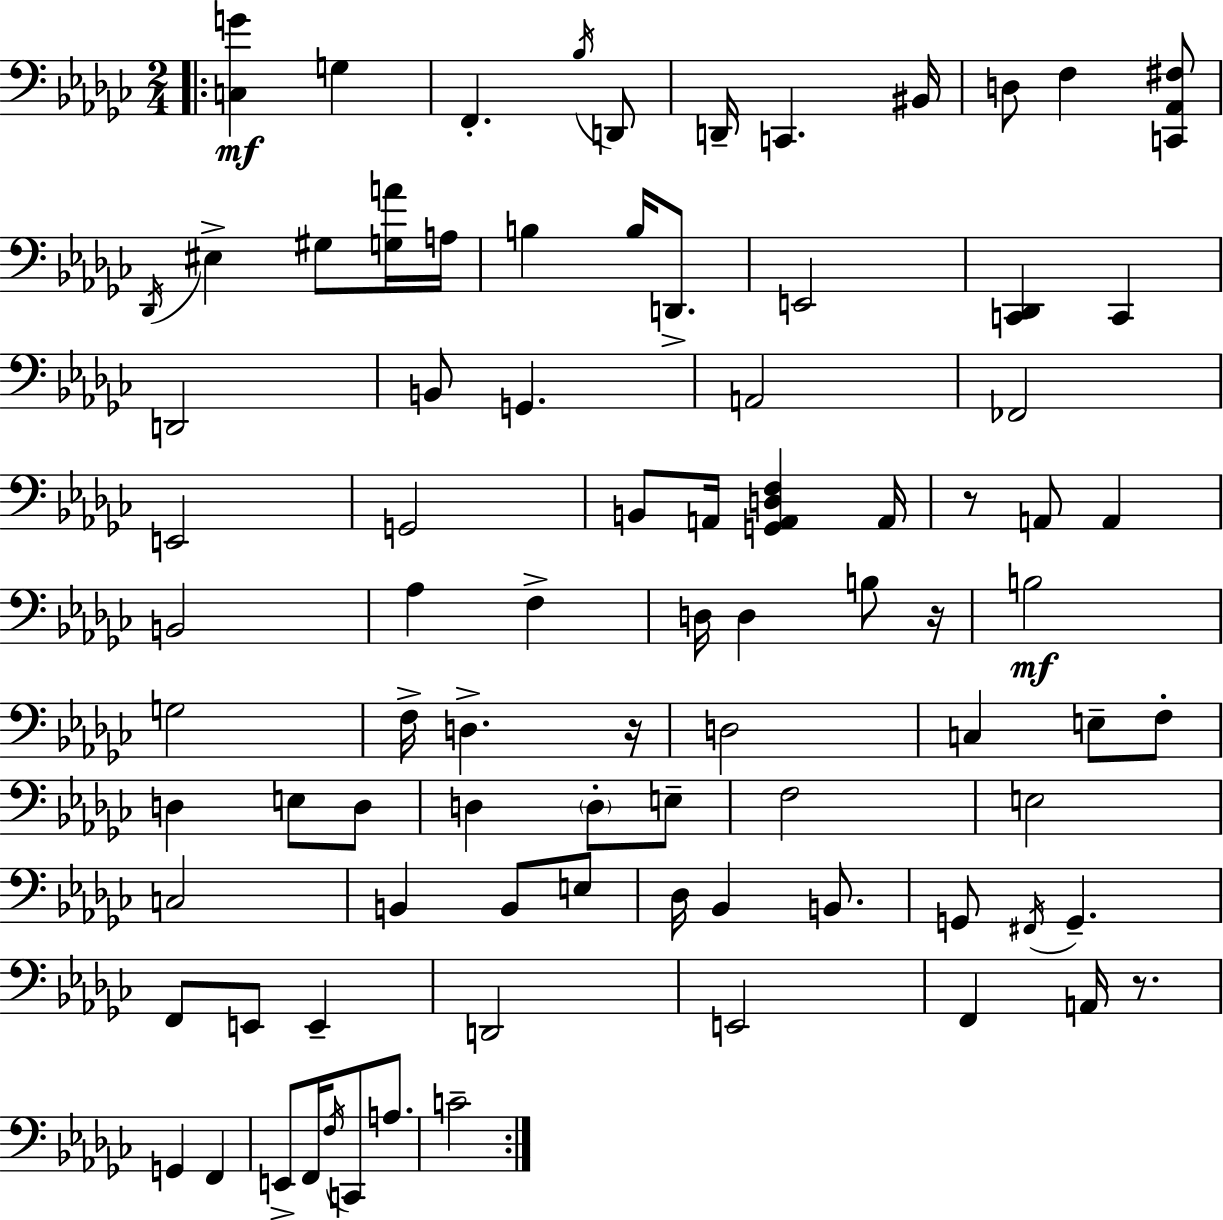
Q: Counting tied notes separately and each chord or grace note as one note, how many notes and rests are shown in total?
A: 86